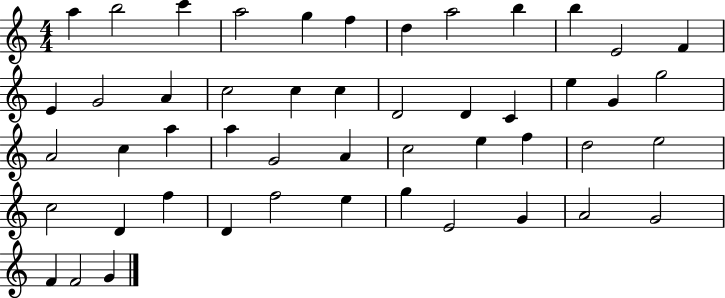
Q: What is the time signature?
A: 4/4